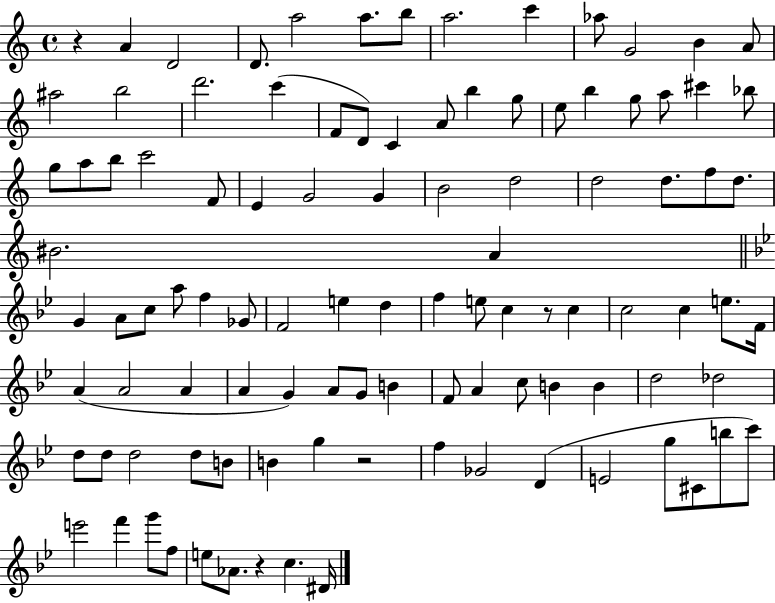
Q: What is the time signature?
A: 4/4